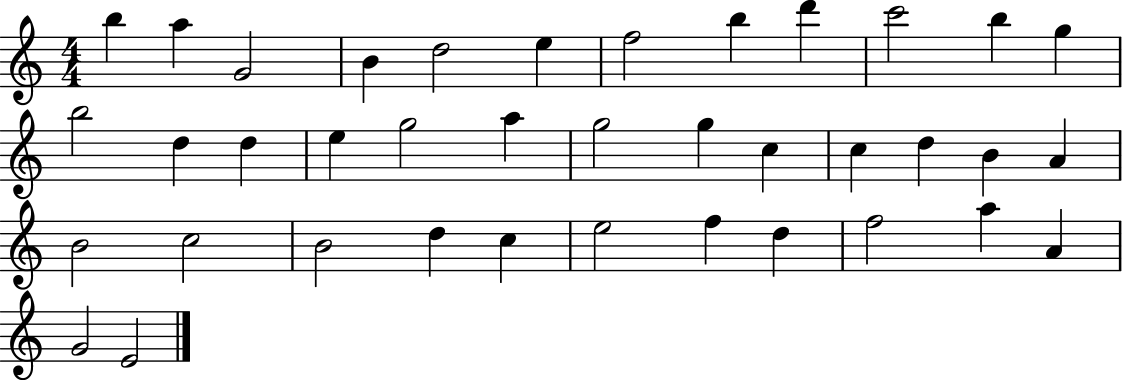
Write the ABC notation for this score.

X:1
T:
M:4/4
L:1/8
K:C
b2 a2 G4 | B2 d4 e2 | f4 b2 d'2 | c'4 b2 g2 |
b4 d2 d2 | e2 g4 a2 | g4 g2 c2 | c2 d2 B2 A2 |
B4 c4 | B4 d2 c2 | e4 f2 d2 | f4 a2 A2 |
G4 E4 |]